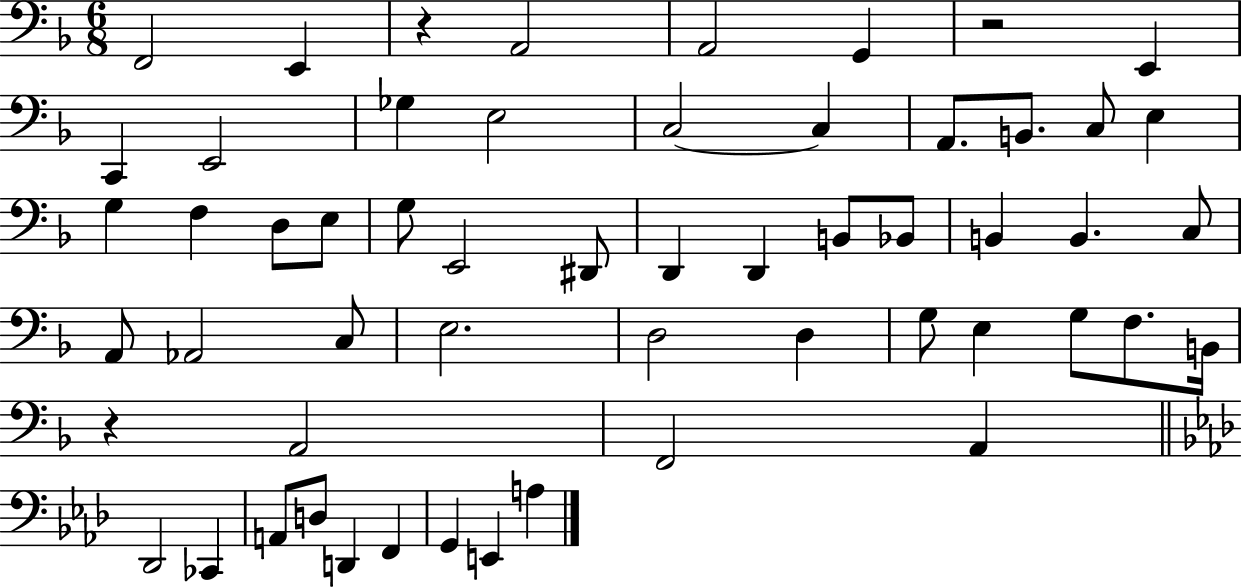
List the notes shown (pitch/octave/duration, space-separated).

F2/h E2/q R/q A2/h A2/h G2/q R/h E2/q C2/q E2/h Gb3/q E3/h C3/h C3/q A2/e. B2/e. C3/e E3/q G3/q F3/q D3/e E3/e G3/e E2/h D#2/e D2/q D2/q B2/e Bb2/e B2/q B2/q. C3/e A2/e Ab2/h C3/e E3/h. D3/h D3/q G3/e E3/q G3/e F3/e. B2/s R/q A2/h F2/h A2/q Db2/h Cb2/q A2/e D3/e D2/q F2/q G2/q E2/q A3/q